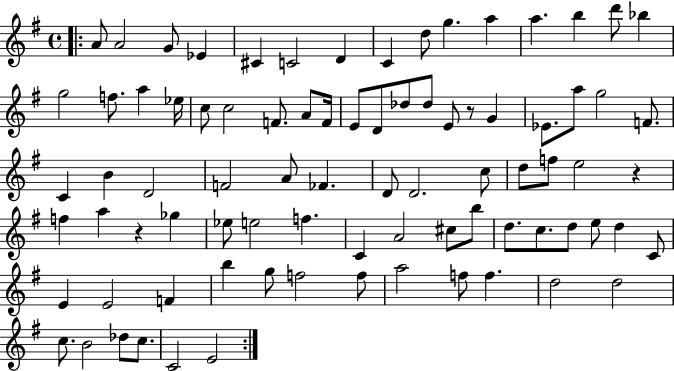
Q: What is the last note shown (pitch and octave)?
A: E4